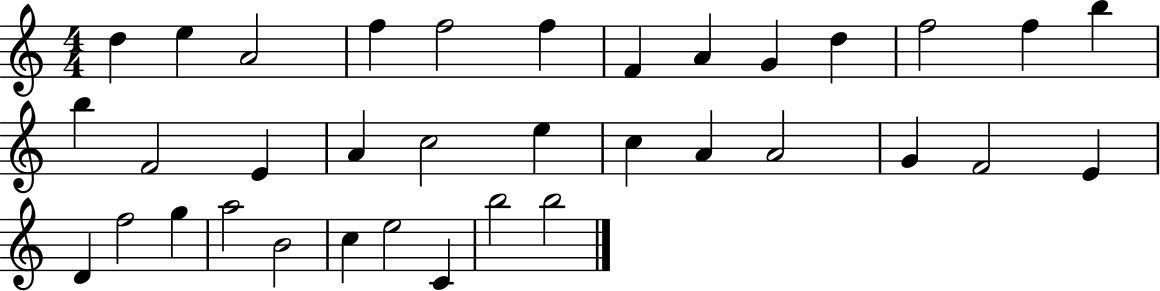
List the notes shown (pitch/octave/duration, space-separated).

D5/q E5/q A4/h F5/q F5/h F5/q F4/q A4/q G4/q D5/q F5/h F5/q B5/q B5/q F4/h E4/q A4/q C5/h E5/q C5/q A4/q A4/h G4/q F4/h E4/q D4/q F5/h G5/q A5/h B4/h C5/q E5/h C4/q B5/h B5/h